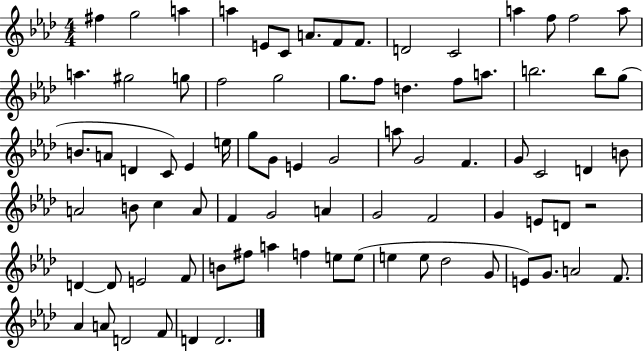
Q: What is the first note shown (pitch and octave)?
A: F#5